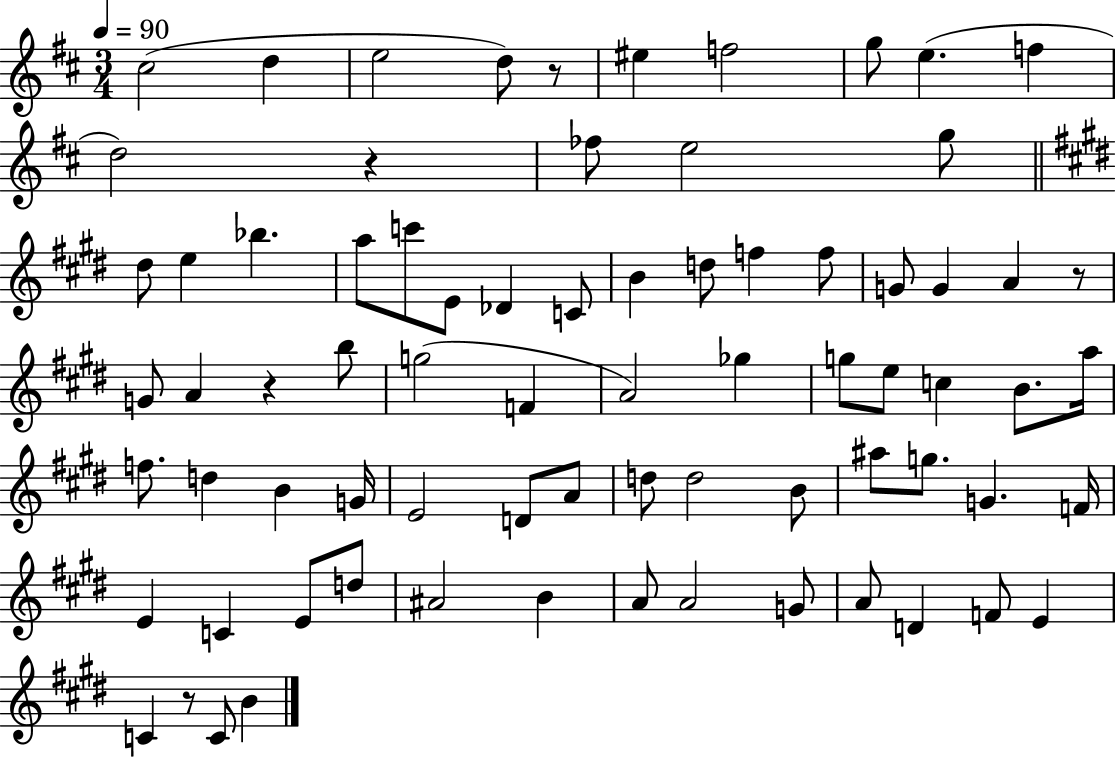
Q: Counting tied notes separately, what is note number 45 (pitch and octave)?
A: E4